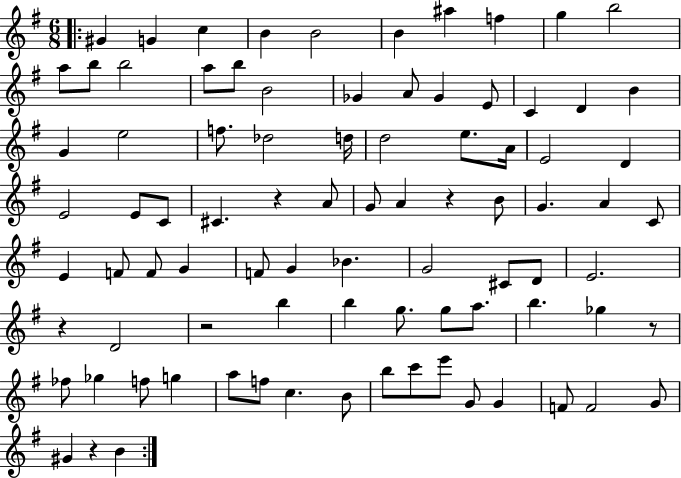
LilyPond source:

{
  \clef treble
  \numericTimeSignature
  \time 6/8
  \key g \major
  \repeat volta 2 { \bar ".|:" gis'4 g'4 c''4 | b'4 b'2 | b'4 ais''4 f''4 | g''4 b''2 | \break a''8 b''8 b''2 | a''8 b''8 b'2 | ges'4 a'8 ges'4 e'8 | c'4 d'4 b'4 | \break g'4 e''2 | f''8. des''2 d''16 | d''2 e''8. a'16 | e'2 d'4 | \break e'2 e'8 c'8 | cis'4. r4 a'8 | g'8 a'4 r4 b'8 | g'4. a'4 c'8 | \break e'4 f'8 f'8 g'4 | f'8 g'4 bes'4. | g'2 cis'8 d'8 | e'2. | \break r4 d'2 | r2 b''4 | b''4 g''8. g''8 a''8. | b''4. ges''4 r8 | \break fes''8 ges''4 f''8 g''4 | a''8 f''8 c''4. b'8 | b''8 c'''8 e'''8 g'8 g'4 | f'8 f'2 g'8 | \break gis'4 r4 b'4 | }
}